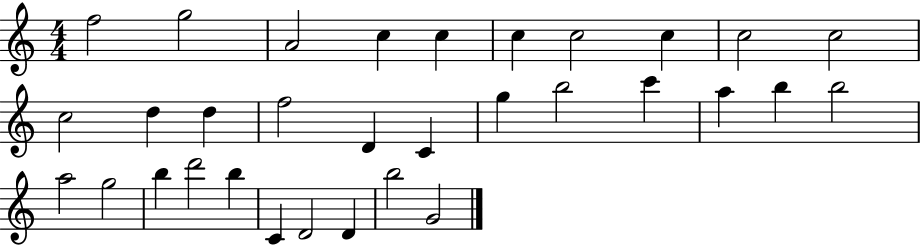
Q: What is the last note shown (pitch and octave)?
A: G4